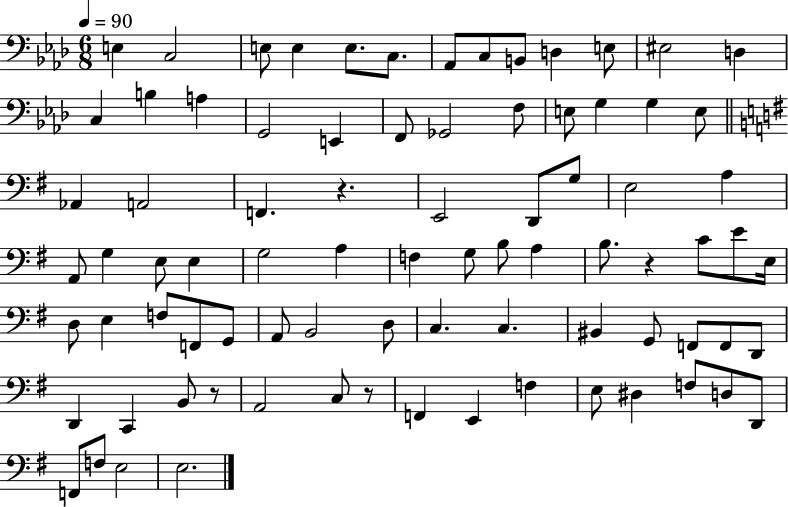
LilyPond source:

{
  \clef bass
  \numericTimeSignature
  \time 6/8
  \key aes \major
  \tempo 4 = 90
  e4 c2 | e8 e4 e8. c8. | aes,8 c8 b,8 d4 e8 | eis2 d4 | \break c4 b4 a4 | g,2 e,4 | f,8 ges,2 f8 | e8 g4 g4 e8 | \break \bar "||" \break \key g \major aes,4 a,2 | f,4. r4. | e,2 d,8 g8 | e2 a4 | \break a,8 g4 e8 e4 | g2 a4 | f4 g8 b8 a4 | b8. r4 c'8 e'8 e16 | \break d8 e4 f8 f,8 g,8 | a,8 b,2 d8 | c4. c4. | bis,4 g,8 f,8 f,8 d,8 | \break d,4 c,4 b,8 r8 | a,2 c8 r8 | f,4 e,4 f4 | e8 dis4 f8 d8 d,8 | \break f,8 f8 e2 | e2. | \bar "|."
}